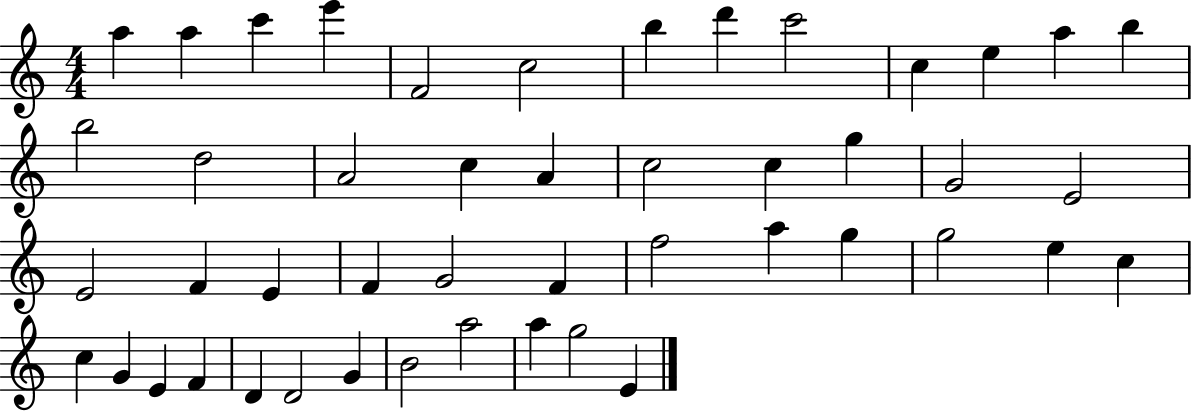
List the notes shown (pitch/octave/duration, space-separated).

A5/q A5/q C6/q E6/q F4/h C5/h B5/q D6/q C6/h C5/q E5/q A5/q B5/q B5/h D5/h A4/h C5/q A4/q C5/h C5/q G5/q G4/h E4/h E4/h F4/q E4/q F4/q G4/h F4/q F5/h A5/q G5/q G5/h E5/q C5/q C5/q G4/q E4/q F4/q D4/q D4/h G4/q B4/h A5/h A5/q G5/h E4/q